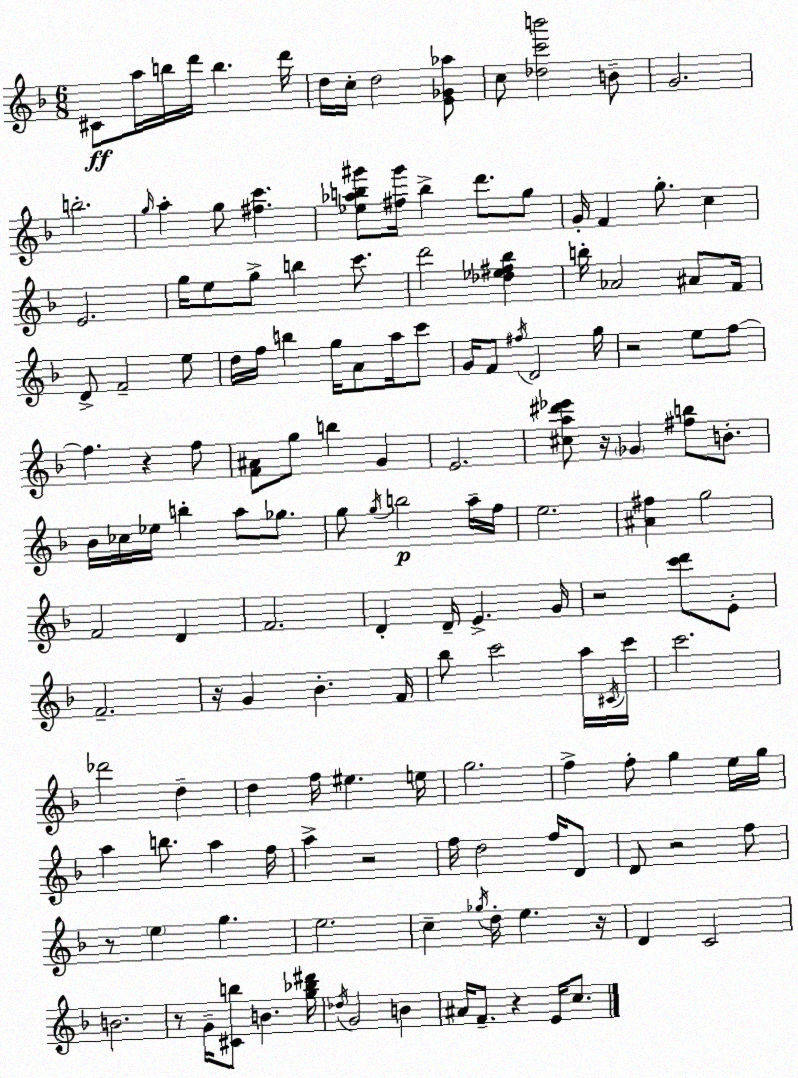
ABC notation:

X:1
T:
M:6/8
L:1/8
K:F
!ff!^C a/2 =b/2 d'/2 =b3 d'/2 | d/2 .c/2 d4 [E_G_a] | c [_dc'=b']4 !tenuto!=B | G6 |
.=b6 | {g/2} .a2 g [^fc']3 | [_e_a=b^g'] [^f^g']/2 !accent!=b2 d'3/2 =g | .G/2 F2 .g3/2 c2 |
E6 | g/2 e !accent!g =b2 c'3/2 | d'4 [_d_e^fb]2 | .=b/2 _A4 ^A F/2 |
!accent!D !tenuto!F4 e | d/2 f/2 =b2 g/2 A a/2 c' | G/2 F {/^f/2} D4 g/2 | z4 e f- |
f3 z2 f | [F^A] g =b2 G2 | E6 | [^ca^d'_e'] z/2 _G2 [^f=b] .=B3/2 |
B/2 _c/2 _e/2 .=b2 a _g3/2 | g {/g/2} !p!=b4 !tenuto!a/2 f/2 | e6 | [^A^f]2 g4 |
F4 D2 | F6 | .D2 !tenuto!D/2 !accent!E3 G/2 | z4 [c'd'] .E |
!tenuto!F6 | z/2 G2 .B3 F/2 | b c'4 a/2 {/^C/2} =c'/2 | c'6 |
_d'4 !tenuto!=d2 | d2 f/2 ^e3 =e/2 | g6 | !accent!f2 .f g2 e/2 g/2 |
a2 =b3/2 a2 f/2 | !accent!a2 z4 | f/2 d4 f/2 D | D z4 f |
z e2 g3 | e6 | !tenuto!c2 {/_g/2} .d/2 e3 z/2 | D2 C4 |
=B6 | z !tenuto!G/2 [^C=b] =B3 [g_b^d']/2 | {/_d/2} G4 =B2 | ^A/2 !tenuto!F3/2 z2 E/2 c3/2 |]